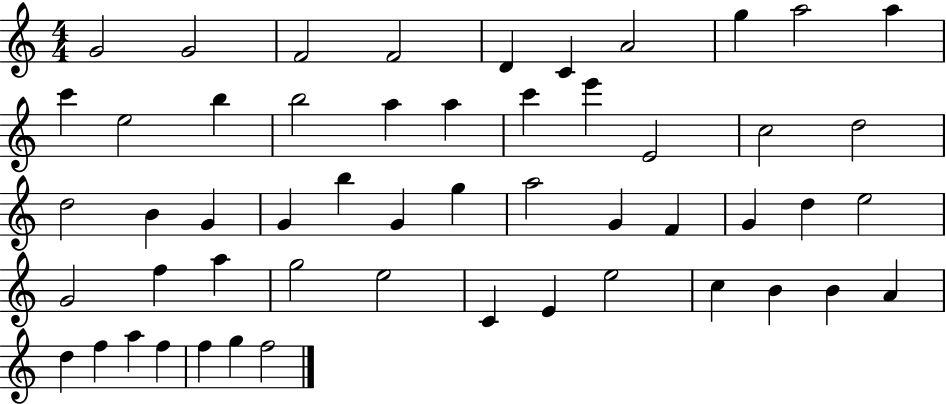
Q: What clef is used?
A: treble